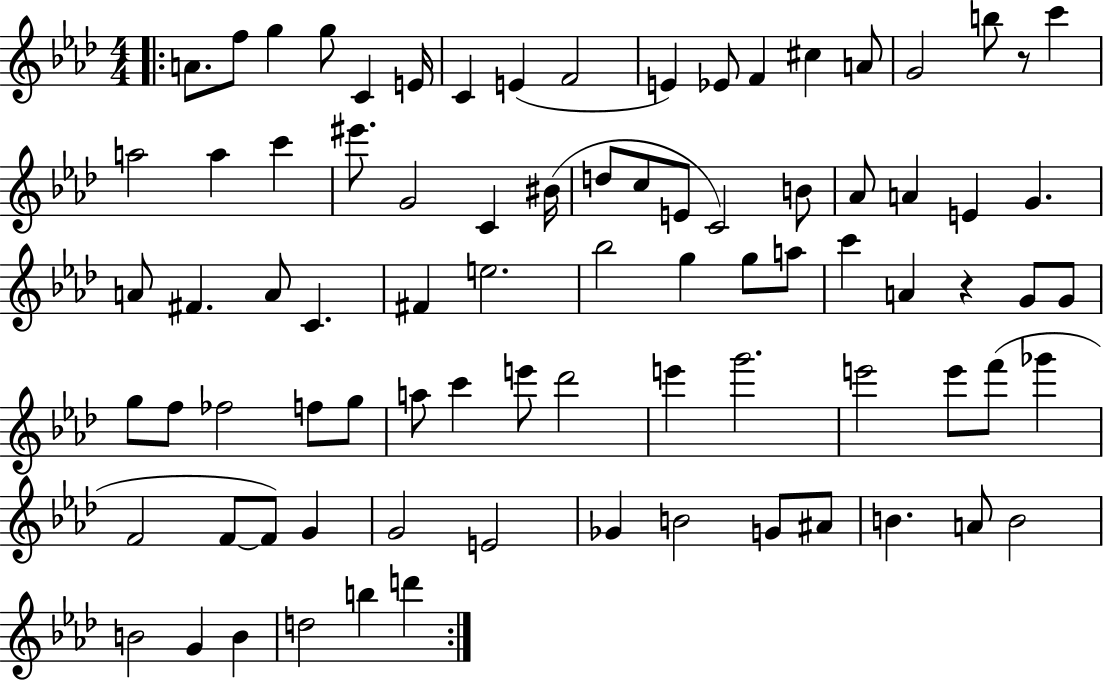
{
  \clef treble
  \numericTimeSignature
  \time 4/4
  \key aes \major
  \repeat volta 2 { \bar ".|:" a'8. f''8 g''4 g''8 c'4 e'16 | c'4 e'4( f'2 | e'4) ees'8 f'4 cis''4 a'8 | g'2 b''8 r8 c'''4 | \break a''2 a''4 c'''4 | eis'''8. g'2 c'4 bis'16( | d''8 c''8 e'8 c'2) b'8 | aes'8 a'4 e'4 g'4. | \break a'8 fis'4. a'8 c'4. | fis'4 e''2. | bes''2 g''4 g''8 a''8 | c'''4 a'4 r4 g'8 g'8 | \break g''8 f''8 fes''2 f''8 g''8 | a''8 c'''4 e'''8 des'''2 | e'''4 g'''2. | e'''2 e'''8 f'''8( ges'''4 | \break f'2 f'8~ f'8) g'4 | g'2 e'2 | ges'4 b'2 g'8 ais'8 | b'4. a'8 b'2 | \break b'2 g'4 b'4 | d''2 b''4 d'''4 | }
}